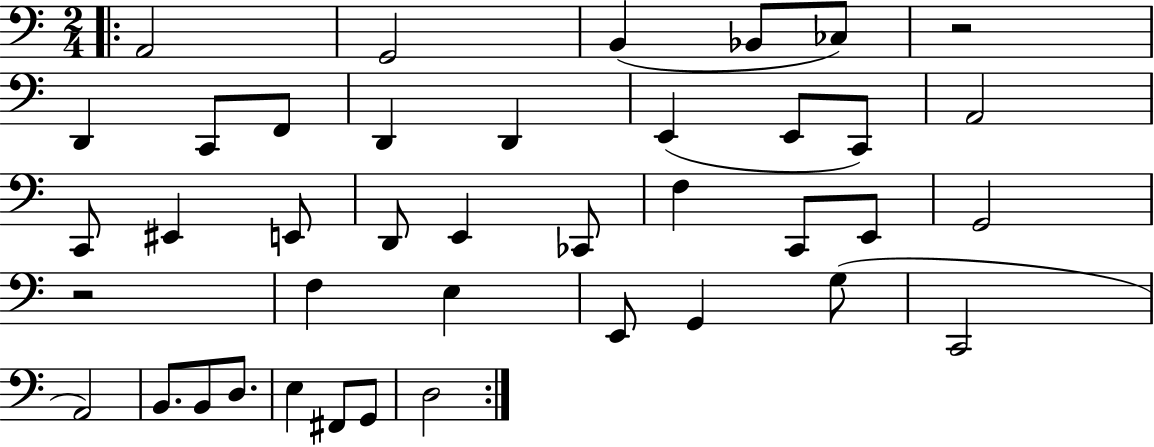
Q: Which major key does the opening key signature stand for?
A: C major